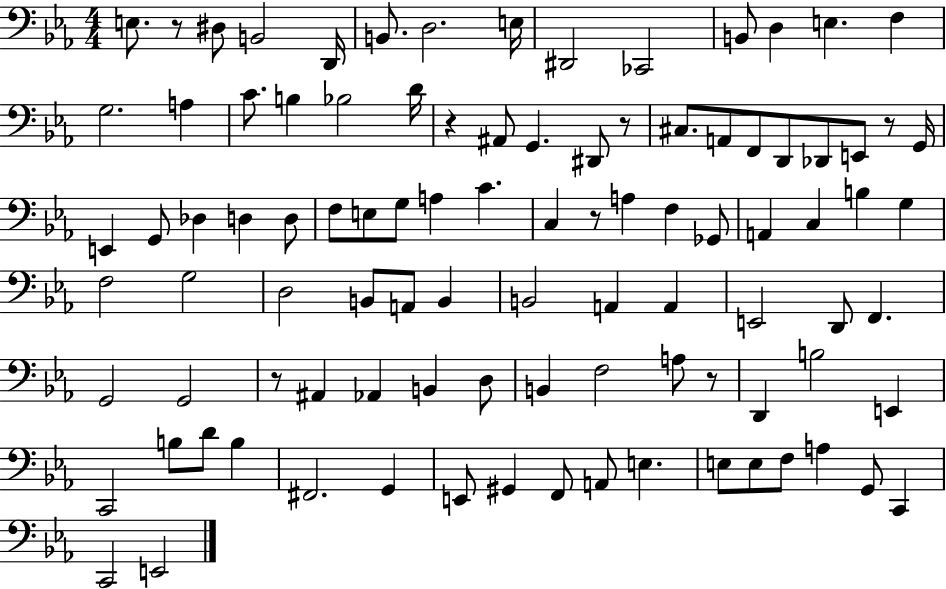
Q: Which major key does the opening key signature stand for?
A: Eb major